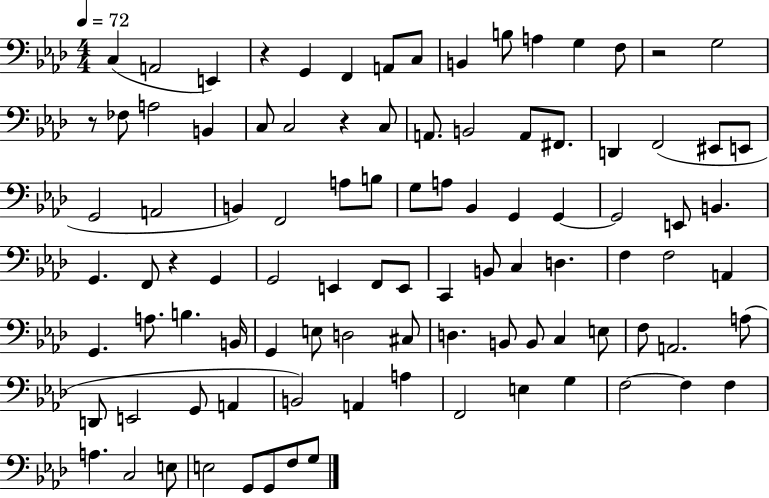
C3/q A2/h E2/q R/q G2/q F2/q A2/e C3/e B2/q B3/e A3/q G3/q F3/e R/h G3/h R/e Fb3/e A3/h B2/q C3/e C3/h R/q C3/e A2/e. B2/h A2/e F#2/e. D2/q F2/h E#2/e E2/e G2/h A2/h B2/q F2/h A3/e B3/e G3/e A3/e Bb2/q G2/q G2/q G2/h E2/e B2/q. G2/q. F2/e R/q G2/q G2/h E2/q F2/e E2/e C2/q B2/e C3/q D3/q. F3/q F3/h A2/q G2/q. A3/e. B3/q. B2/s G2/q E3/e D3/h C#3/e D3/q. B2/e B2/e C3/q E3/e F3/e A2/h. A3/e D2/e E2/h G2/e A2/q B2/h A2/q A3/q F2/h E3/q G3/q F3/h F3/q F3/q A3/q. C3/h E3/e E3/h G2/e G2/e F3/e G3/e